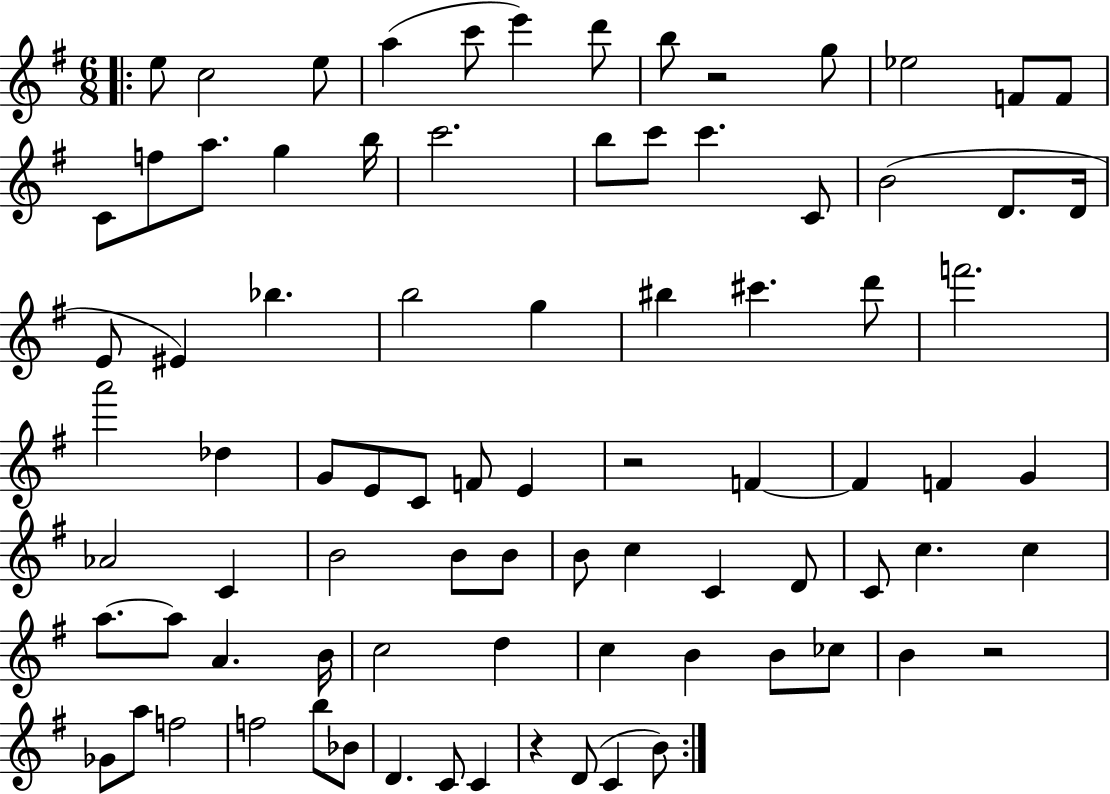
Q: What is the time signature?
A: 6/8